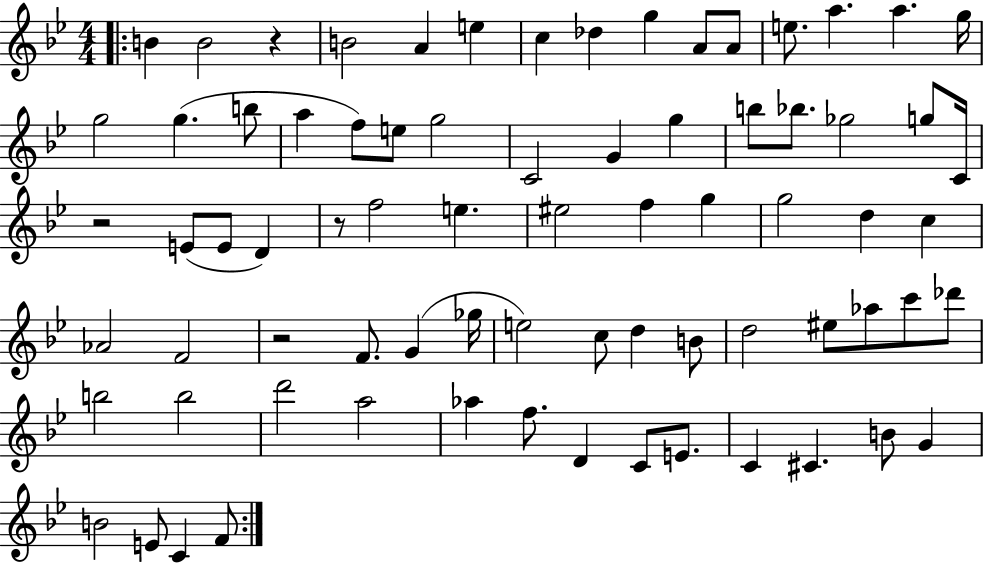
B4/q B4/h R/q B4/h A4/q E5/q C5/q Db5/q G5/q A4/e A4/e E5/e. A5/q. A5/q. G5/s G5/h G5/q. B5/e A5/q F5/e E5/e G5/h C4/h G4/q G5/q B5/e Bb5/e. Gb5/h G5/e C4/s R/h E4/e E4/e D4/q R/e F5/h E5/q. E#5/h F5/q G5/q G5/h D5/q C5/q Ab4/h F4/h R/h F4/e. G4/q Gb5/s E5/h C5/e D5/q B4/e D5/h E#5/e Ab5/e C6/e Db6/e B5/h B5/h D6/h A5/h Ab5/q F5/e. D4/q C4/e E4/e. C4/q C#4/q. B4/e G4/q B4/h E4/e C4/q F4/e